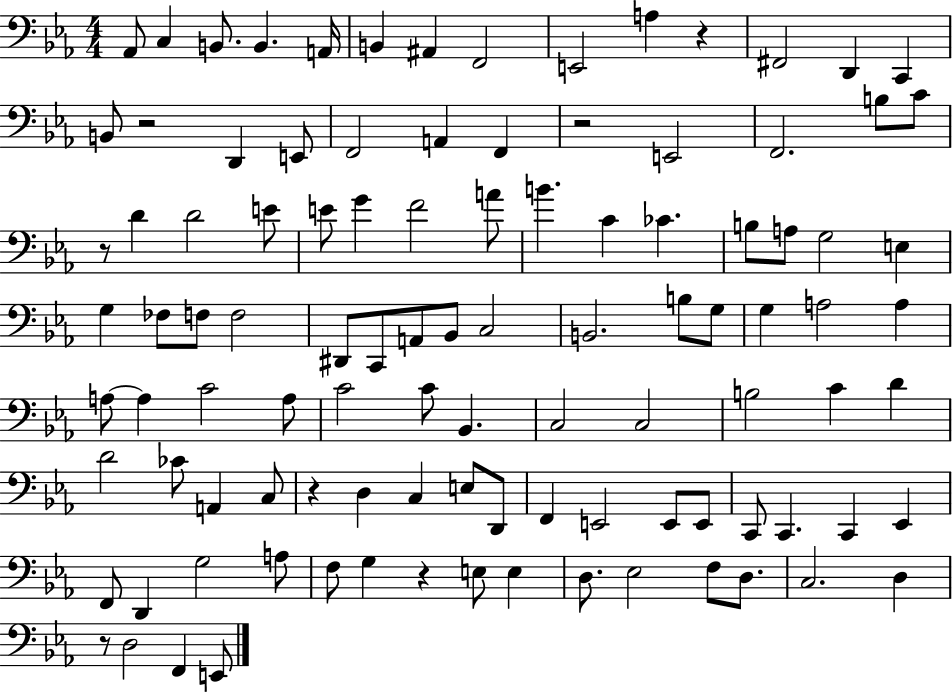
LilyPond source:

{
  \clef bass
  \numericTimeSignature
  \time 4/4
  \key ees \major
  aes,8 c4 b,8. b,4. a,16 | b,4 ais,4 f,2 | e,2 a4 r4 | fis,2 d,4 c,4 | \break b,8 r2 d,4 e,8 | f,2 a,4 f,4 | r2 e,2 | f,2. b8 c'8 | \break r8 d'4 d'2 e'8 | e'8 g'4 f'2 a'8 | b'4. c'4 ces'4. | b8 a8 g2 e4 | \break g4 fes8 f8 f2 | dis,8 c,8 a,8 bes,8 c2 | b,2. b8 g8 | g4 a2 a4 | \break a8~ a4 c'2 a8 | c'2 c'8 bes,4. | c2 c2 | b2 c'4 d'4 | \break d'2 ces'8 a,4 c8 | r4 d4 c4 e8 d,8 | f,4 e,2 e,8 e,8 | c,8 c,4. c,4 ees,4 | \break f,8 d,4 g2 a8 | f8 g4 r4 e8 e4 | d8. ees2 f8 d8. | c2. d4 | \break r8 d2 f,4 e,8 | \bar "|."
}